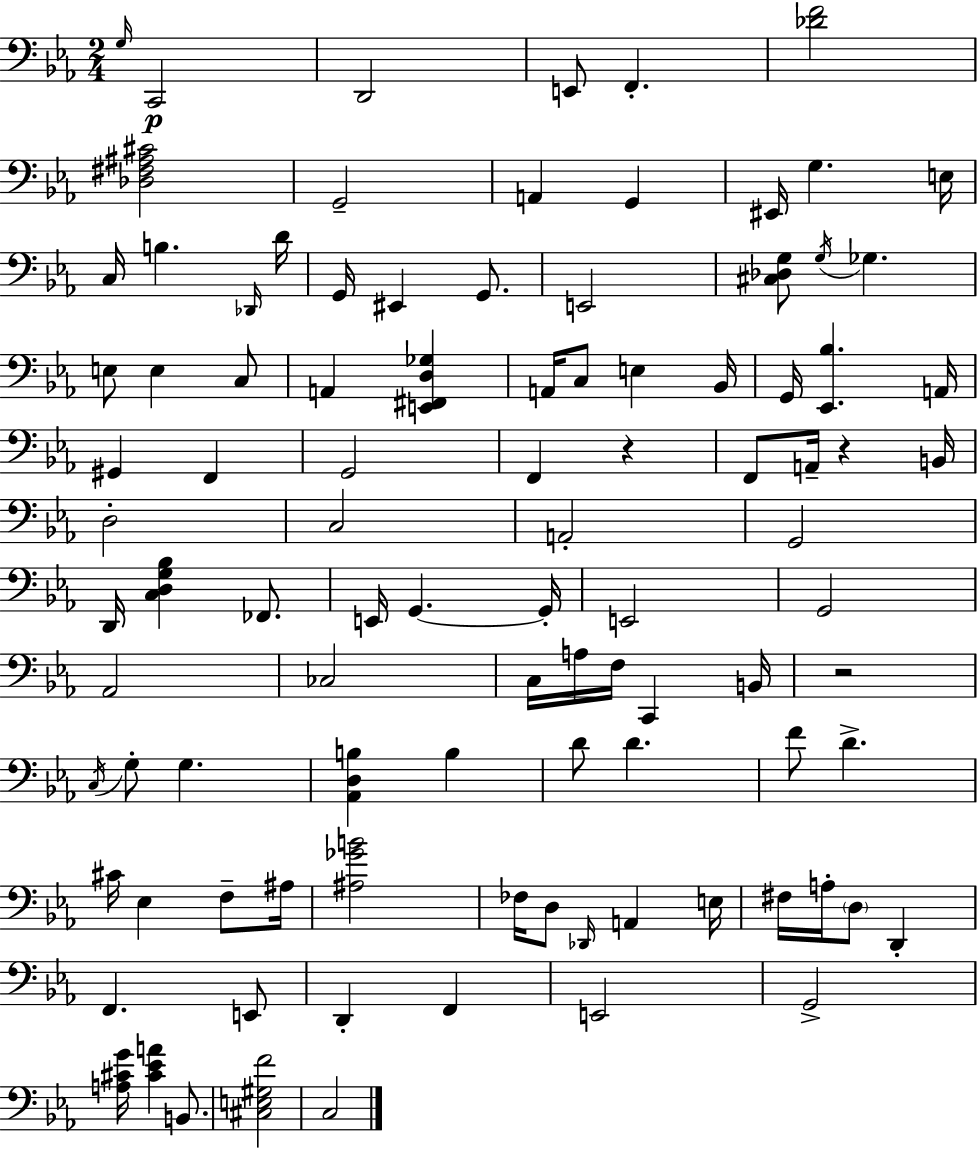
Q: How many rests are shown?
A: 3